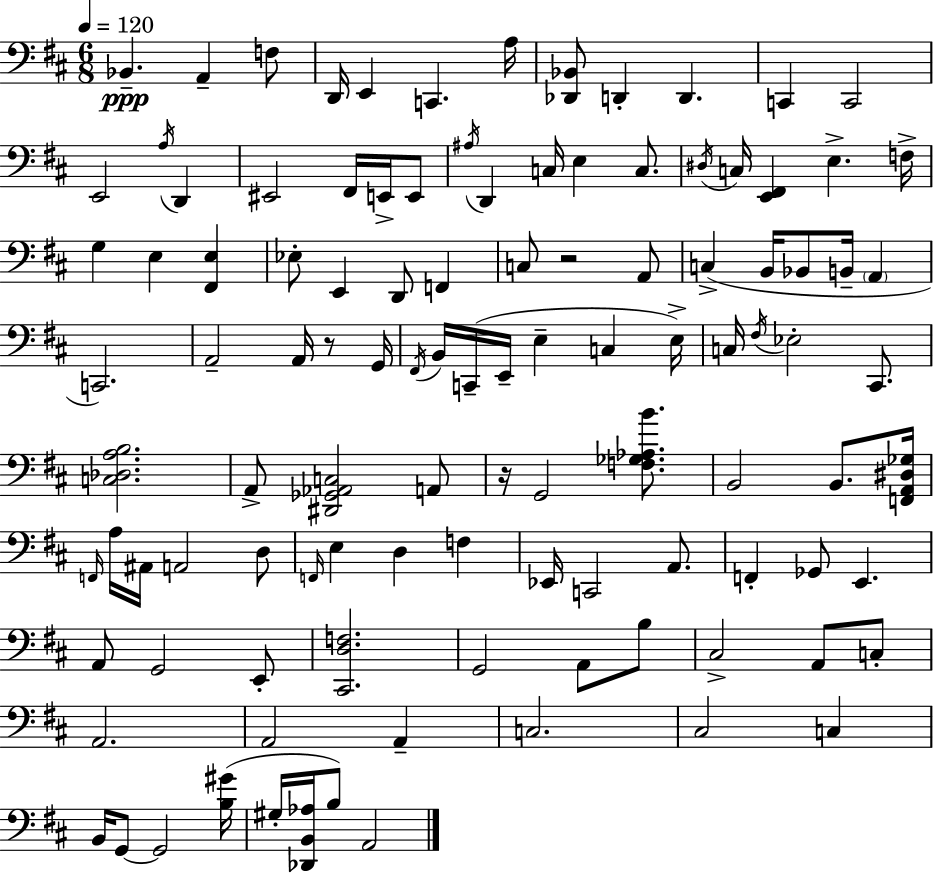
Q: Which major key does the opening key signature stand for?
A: D major